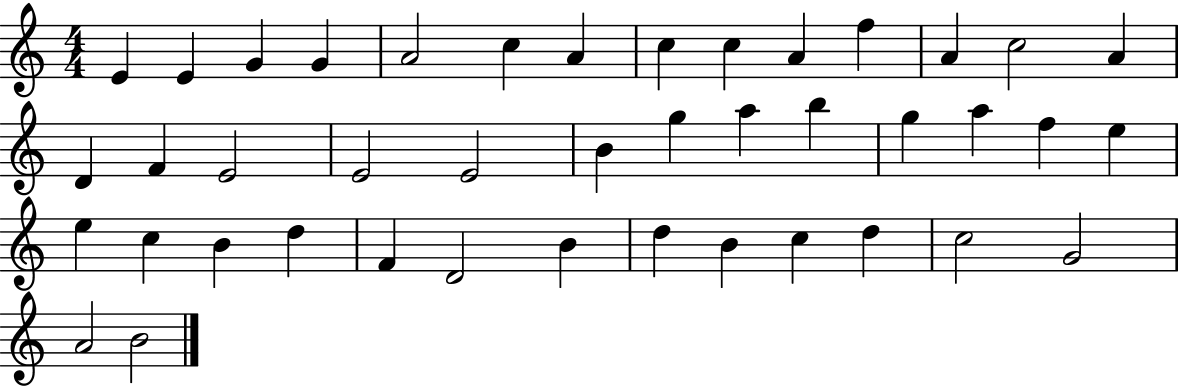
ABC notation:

X:1
T:
M:4/4
L:1/8
K:C
E2 E2 G2 G2 | A4 c2 A2 | c2 c2 A2 f2 | A2 c4 A2 |
D2 F2 E4 | E4 E4 | B2 g2 a2 b2 | g2 a2 f2 e2 |
e2 c2 B2 d2 | F2 D4 B2 | d2 B2 c2 d2 | c4 G4 |
A4 B4 |]